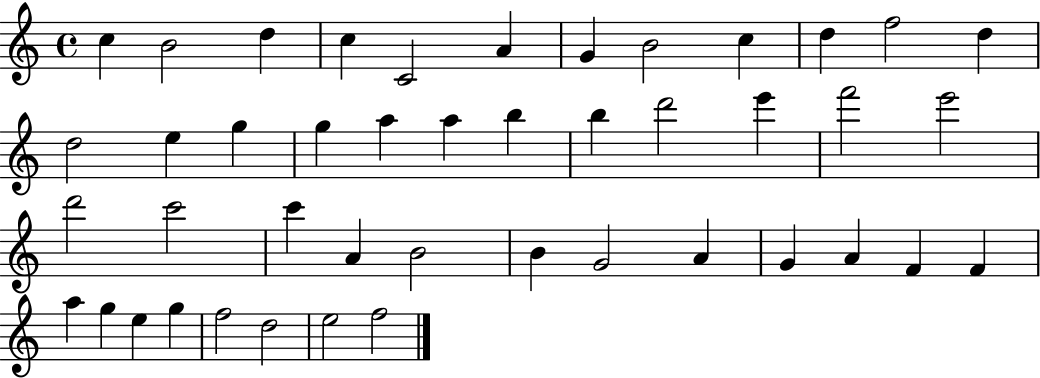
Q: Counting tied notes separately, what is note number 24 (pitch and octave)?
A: E6